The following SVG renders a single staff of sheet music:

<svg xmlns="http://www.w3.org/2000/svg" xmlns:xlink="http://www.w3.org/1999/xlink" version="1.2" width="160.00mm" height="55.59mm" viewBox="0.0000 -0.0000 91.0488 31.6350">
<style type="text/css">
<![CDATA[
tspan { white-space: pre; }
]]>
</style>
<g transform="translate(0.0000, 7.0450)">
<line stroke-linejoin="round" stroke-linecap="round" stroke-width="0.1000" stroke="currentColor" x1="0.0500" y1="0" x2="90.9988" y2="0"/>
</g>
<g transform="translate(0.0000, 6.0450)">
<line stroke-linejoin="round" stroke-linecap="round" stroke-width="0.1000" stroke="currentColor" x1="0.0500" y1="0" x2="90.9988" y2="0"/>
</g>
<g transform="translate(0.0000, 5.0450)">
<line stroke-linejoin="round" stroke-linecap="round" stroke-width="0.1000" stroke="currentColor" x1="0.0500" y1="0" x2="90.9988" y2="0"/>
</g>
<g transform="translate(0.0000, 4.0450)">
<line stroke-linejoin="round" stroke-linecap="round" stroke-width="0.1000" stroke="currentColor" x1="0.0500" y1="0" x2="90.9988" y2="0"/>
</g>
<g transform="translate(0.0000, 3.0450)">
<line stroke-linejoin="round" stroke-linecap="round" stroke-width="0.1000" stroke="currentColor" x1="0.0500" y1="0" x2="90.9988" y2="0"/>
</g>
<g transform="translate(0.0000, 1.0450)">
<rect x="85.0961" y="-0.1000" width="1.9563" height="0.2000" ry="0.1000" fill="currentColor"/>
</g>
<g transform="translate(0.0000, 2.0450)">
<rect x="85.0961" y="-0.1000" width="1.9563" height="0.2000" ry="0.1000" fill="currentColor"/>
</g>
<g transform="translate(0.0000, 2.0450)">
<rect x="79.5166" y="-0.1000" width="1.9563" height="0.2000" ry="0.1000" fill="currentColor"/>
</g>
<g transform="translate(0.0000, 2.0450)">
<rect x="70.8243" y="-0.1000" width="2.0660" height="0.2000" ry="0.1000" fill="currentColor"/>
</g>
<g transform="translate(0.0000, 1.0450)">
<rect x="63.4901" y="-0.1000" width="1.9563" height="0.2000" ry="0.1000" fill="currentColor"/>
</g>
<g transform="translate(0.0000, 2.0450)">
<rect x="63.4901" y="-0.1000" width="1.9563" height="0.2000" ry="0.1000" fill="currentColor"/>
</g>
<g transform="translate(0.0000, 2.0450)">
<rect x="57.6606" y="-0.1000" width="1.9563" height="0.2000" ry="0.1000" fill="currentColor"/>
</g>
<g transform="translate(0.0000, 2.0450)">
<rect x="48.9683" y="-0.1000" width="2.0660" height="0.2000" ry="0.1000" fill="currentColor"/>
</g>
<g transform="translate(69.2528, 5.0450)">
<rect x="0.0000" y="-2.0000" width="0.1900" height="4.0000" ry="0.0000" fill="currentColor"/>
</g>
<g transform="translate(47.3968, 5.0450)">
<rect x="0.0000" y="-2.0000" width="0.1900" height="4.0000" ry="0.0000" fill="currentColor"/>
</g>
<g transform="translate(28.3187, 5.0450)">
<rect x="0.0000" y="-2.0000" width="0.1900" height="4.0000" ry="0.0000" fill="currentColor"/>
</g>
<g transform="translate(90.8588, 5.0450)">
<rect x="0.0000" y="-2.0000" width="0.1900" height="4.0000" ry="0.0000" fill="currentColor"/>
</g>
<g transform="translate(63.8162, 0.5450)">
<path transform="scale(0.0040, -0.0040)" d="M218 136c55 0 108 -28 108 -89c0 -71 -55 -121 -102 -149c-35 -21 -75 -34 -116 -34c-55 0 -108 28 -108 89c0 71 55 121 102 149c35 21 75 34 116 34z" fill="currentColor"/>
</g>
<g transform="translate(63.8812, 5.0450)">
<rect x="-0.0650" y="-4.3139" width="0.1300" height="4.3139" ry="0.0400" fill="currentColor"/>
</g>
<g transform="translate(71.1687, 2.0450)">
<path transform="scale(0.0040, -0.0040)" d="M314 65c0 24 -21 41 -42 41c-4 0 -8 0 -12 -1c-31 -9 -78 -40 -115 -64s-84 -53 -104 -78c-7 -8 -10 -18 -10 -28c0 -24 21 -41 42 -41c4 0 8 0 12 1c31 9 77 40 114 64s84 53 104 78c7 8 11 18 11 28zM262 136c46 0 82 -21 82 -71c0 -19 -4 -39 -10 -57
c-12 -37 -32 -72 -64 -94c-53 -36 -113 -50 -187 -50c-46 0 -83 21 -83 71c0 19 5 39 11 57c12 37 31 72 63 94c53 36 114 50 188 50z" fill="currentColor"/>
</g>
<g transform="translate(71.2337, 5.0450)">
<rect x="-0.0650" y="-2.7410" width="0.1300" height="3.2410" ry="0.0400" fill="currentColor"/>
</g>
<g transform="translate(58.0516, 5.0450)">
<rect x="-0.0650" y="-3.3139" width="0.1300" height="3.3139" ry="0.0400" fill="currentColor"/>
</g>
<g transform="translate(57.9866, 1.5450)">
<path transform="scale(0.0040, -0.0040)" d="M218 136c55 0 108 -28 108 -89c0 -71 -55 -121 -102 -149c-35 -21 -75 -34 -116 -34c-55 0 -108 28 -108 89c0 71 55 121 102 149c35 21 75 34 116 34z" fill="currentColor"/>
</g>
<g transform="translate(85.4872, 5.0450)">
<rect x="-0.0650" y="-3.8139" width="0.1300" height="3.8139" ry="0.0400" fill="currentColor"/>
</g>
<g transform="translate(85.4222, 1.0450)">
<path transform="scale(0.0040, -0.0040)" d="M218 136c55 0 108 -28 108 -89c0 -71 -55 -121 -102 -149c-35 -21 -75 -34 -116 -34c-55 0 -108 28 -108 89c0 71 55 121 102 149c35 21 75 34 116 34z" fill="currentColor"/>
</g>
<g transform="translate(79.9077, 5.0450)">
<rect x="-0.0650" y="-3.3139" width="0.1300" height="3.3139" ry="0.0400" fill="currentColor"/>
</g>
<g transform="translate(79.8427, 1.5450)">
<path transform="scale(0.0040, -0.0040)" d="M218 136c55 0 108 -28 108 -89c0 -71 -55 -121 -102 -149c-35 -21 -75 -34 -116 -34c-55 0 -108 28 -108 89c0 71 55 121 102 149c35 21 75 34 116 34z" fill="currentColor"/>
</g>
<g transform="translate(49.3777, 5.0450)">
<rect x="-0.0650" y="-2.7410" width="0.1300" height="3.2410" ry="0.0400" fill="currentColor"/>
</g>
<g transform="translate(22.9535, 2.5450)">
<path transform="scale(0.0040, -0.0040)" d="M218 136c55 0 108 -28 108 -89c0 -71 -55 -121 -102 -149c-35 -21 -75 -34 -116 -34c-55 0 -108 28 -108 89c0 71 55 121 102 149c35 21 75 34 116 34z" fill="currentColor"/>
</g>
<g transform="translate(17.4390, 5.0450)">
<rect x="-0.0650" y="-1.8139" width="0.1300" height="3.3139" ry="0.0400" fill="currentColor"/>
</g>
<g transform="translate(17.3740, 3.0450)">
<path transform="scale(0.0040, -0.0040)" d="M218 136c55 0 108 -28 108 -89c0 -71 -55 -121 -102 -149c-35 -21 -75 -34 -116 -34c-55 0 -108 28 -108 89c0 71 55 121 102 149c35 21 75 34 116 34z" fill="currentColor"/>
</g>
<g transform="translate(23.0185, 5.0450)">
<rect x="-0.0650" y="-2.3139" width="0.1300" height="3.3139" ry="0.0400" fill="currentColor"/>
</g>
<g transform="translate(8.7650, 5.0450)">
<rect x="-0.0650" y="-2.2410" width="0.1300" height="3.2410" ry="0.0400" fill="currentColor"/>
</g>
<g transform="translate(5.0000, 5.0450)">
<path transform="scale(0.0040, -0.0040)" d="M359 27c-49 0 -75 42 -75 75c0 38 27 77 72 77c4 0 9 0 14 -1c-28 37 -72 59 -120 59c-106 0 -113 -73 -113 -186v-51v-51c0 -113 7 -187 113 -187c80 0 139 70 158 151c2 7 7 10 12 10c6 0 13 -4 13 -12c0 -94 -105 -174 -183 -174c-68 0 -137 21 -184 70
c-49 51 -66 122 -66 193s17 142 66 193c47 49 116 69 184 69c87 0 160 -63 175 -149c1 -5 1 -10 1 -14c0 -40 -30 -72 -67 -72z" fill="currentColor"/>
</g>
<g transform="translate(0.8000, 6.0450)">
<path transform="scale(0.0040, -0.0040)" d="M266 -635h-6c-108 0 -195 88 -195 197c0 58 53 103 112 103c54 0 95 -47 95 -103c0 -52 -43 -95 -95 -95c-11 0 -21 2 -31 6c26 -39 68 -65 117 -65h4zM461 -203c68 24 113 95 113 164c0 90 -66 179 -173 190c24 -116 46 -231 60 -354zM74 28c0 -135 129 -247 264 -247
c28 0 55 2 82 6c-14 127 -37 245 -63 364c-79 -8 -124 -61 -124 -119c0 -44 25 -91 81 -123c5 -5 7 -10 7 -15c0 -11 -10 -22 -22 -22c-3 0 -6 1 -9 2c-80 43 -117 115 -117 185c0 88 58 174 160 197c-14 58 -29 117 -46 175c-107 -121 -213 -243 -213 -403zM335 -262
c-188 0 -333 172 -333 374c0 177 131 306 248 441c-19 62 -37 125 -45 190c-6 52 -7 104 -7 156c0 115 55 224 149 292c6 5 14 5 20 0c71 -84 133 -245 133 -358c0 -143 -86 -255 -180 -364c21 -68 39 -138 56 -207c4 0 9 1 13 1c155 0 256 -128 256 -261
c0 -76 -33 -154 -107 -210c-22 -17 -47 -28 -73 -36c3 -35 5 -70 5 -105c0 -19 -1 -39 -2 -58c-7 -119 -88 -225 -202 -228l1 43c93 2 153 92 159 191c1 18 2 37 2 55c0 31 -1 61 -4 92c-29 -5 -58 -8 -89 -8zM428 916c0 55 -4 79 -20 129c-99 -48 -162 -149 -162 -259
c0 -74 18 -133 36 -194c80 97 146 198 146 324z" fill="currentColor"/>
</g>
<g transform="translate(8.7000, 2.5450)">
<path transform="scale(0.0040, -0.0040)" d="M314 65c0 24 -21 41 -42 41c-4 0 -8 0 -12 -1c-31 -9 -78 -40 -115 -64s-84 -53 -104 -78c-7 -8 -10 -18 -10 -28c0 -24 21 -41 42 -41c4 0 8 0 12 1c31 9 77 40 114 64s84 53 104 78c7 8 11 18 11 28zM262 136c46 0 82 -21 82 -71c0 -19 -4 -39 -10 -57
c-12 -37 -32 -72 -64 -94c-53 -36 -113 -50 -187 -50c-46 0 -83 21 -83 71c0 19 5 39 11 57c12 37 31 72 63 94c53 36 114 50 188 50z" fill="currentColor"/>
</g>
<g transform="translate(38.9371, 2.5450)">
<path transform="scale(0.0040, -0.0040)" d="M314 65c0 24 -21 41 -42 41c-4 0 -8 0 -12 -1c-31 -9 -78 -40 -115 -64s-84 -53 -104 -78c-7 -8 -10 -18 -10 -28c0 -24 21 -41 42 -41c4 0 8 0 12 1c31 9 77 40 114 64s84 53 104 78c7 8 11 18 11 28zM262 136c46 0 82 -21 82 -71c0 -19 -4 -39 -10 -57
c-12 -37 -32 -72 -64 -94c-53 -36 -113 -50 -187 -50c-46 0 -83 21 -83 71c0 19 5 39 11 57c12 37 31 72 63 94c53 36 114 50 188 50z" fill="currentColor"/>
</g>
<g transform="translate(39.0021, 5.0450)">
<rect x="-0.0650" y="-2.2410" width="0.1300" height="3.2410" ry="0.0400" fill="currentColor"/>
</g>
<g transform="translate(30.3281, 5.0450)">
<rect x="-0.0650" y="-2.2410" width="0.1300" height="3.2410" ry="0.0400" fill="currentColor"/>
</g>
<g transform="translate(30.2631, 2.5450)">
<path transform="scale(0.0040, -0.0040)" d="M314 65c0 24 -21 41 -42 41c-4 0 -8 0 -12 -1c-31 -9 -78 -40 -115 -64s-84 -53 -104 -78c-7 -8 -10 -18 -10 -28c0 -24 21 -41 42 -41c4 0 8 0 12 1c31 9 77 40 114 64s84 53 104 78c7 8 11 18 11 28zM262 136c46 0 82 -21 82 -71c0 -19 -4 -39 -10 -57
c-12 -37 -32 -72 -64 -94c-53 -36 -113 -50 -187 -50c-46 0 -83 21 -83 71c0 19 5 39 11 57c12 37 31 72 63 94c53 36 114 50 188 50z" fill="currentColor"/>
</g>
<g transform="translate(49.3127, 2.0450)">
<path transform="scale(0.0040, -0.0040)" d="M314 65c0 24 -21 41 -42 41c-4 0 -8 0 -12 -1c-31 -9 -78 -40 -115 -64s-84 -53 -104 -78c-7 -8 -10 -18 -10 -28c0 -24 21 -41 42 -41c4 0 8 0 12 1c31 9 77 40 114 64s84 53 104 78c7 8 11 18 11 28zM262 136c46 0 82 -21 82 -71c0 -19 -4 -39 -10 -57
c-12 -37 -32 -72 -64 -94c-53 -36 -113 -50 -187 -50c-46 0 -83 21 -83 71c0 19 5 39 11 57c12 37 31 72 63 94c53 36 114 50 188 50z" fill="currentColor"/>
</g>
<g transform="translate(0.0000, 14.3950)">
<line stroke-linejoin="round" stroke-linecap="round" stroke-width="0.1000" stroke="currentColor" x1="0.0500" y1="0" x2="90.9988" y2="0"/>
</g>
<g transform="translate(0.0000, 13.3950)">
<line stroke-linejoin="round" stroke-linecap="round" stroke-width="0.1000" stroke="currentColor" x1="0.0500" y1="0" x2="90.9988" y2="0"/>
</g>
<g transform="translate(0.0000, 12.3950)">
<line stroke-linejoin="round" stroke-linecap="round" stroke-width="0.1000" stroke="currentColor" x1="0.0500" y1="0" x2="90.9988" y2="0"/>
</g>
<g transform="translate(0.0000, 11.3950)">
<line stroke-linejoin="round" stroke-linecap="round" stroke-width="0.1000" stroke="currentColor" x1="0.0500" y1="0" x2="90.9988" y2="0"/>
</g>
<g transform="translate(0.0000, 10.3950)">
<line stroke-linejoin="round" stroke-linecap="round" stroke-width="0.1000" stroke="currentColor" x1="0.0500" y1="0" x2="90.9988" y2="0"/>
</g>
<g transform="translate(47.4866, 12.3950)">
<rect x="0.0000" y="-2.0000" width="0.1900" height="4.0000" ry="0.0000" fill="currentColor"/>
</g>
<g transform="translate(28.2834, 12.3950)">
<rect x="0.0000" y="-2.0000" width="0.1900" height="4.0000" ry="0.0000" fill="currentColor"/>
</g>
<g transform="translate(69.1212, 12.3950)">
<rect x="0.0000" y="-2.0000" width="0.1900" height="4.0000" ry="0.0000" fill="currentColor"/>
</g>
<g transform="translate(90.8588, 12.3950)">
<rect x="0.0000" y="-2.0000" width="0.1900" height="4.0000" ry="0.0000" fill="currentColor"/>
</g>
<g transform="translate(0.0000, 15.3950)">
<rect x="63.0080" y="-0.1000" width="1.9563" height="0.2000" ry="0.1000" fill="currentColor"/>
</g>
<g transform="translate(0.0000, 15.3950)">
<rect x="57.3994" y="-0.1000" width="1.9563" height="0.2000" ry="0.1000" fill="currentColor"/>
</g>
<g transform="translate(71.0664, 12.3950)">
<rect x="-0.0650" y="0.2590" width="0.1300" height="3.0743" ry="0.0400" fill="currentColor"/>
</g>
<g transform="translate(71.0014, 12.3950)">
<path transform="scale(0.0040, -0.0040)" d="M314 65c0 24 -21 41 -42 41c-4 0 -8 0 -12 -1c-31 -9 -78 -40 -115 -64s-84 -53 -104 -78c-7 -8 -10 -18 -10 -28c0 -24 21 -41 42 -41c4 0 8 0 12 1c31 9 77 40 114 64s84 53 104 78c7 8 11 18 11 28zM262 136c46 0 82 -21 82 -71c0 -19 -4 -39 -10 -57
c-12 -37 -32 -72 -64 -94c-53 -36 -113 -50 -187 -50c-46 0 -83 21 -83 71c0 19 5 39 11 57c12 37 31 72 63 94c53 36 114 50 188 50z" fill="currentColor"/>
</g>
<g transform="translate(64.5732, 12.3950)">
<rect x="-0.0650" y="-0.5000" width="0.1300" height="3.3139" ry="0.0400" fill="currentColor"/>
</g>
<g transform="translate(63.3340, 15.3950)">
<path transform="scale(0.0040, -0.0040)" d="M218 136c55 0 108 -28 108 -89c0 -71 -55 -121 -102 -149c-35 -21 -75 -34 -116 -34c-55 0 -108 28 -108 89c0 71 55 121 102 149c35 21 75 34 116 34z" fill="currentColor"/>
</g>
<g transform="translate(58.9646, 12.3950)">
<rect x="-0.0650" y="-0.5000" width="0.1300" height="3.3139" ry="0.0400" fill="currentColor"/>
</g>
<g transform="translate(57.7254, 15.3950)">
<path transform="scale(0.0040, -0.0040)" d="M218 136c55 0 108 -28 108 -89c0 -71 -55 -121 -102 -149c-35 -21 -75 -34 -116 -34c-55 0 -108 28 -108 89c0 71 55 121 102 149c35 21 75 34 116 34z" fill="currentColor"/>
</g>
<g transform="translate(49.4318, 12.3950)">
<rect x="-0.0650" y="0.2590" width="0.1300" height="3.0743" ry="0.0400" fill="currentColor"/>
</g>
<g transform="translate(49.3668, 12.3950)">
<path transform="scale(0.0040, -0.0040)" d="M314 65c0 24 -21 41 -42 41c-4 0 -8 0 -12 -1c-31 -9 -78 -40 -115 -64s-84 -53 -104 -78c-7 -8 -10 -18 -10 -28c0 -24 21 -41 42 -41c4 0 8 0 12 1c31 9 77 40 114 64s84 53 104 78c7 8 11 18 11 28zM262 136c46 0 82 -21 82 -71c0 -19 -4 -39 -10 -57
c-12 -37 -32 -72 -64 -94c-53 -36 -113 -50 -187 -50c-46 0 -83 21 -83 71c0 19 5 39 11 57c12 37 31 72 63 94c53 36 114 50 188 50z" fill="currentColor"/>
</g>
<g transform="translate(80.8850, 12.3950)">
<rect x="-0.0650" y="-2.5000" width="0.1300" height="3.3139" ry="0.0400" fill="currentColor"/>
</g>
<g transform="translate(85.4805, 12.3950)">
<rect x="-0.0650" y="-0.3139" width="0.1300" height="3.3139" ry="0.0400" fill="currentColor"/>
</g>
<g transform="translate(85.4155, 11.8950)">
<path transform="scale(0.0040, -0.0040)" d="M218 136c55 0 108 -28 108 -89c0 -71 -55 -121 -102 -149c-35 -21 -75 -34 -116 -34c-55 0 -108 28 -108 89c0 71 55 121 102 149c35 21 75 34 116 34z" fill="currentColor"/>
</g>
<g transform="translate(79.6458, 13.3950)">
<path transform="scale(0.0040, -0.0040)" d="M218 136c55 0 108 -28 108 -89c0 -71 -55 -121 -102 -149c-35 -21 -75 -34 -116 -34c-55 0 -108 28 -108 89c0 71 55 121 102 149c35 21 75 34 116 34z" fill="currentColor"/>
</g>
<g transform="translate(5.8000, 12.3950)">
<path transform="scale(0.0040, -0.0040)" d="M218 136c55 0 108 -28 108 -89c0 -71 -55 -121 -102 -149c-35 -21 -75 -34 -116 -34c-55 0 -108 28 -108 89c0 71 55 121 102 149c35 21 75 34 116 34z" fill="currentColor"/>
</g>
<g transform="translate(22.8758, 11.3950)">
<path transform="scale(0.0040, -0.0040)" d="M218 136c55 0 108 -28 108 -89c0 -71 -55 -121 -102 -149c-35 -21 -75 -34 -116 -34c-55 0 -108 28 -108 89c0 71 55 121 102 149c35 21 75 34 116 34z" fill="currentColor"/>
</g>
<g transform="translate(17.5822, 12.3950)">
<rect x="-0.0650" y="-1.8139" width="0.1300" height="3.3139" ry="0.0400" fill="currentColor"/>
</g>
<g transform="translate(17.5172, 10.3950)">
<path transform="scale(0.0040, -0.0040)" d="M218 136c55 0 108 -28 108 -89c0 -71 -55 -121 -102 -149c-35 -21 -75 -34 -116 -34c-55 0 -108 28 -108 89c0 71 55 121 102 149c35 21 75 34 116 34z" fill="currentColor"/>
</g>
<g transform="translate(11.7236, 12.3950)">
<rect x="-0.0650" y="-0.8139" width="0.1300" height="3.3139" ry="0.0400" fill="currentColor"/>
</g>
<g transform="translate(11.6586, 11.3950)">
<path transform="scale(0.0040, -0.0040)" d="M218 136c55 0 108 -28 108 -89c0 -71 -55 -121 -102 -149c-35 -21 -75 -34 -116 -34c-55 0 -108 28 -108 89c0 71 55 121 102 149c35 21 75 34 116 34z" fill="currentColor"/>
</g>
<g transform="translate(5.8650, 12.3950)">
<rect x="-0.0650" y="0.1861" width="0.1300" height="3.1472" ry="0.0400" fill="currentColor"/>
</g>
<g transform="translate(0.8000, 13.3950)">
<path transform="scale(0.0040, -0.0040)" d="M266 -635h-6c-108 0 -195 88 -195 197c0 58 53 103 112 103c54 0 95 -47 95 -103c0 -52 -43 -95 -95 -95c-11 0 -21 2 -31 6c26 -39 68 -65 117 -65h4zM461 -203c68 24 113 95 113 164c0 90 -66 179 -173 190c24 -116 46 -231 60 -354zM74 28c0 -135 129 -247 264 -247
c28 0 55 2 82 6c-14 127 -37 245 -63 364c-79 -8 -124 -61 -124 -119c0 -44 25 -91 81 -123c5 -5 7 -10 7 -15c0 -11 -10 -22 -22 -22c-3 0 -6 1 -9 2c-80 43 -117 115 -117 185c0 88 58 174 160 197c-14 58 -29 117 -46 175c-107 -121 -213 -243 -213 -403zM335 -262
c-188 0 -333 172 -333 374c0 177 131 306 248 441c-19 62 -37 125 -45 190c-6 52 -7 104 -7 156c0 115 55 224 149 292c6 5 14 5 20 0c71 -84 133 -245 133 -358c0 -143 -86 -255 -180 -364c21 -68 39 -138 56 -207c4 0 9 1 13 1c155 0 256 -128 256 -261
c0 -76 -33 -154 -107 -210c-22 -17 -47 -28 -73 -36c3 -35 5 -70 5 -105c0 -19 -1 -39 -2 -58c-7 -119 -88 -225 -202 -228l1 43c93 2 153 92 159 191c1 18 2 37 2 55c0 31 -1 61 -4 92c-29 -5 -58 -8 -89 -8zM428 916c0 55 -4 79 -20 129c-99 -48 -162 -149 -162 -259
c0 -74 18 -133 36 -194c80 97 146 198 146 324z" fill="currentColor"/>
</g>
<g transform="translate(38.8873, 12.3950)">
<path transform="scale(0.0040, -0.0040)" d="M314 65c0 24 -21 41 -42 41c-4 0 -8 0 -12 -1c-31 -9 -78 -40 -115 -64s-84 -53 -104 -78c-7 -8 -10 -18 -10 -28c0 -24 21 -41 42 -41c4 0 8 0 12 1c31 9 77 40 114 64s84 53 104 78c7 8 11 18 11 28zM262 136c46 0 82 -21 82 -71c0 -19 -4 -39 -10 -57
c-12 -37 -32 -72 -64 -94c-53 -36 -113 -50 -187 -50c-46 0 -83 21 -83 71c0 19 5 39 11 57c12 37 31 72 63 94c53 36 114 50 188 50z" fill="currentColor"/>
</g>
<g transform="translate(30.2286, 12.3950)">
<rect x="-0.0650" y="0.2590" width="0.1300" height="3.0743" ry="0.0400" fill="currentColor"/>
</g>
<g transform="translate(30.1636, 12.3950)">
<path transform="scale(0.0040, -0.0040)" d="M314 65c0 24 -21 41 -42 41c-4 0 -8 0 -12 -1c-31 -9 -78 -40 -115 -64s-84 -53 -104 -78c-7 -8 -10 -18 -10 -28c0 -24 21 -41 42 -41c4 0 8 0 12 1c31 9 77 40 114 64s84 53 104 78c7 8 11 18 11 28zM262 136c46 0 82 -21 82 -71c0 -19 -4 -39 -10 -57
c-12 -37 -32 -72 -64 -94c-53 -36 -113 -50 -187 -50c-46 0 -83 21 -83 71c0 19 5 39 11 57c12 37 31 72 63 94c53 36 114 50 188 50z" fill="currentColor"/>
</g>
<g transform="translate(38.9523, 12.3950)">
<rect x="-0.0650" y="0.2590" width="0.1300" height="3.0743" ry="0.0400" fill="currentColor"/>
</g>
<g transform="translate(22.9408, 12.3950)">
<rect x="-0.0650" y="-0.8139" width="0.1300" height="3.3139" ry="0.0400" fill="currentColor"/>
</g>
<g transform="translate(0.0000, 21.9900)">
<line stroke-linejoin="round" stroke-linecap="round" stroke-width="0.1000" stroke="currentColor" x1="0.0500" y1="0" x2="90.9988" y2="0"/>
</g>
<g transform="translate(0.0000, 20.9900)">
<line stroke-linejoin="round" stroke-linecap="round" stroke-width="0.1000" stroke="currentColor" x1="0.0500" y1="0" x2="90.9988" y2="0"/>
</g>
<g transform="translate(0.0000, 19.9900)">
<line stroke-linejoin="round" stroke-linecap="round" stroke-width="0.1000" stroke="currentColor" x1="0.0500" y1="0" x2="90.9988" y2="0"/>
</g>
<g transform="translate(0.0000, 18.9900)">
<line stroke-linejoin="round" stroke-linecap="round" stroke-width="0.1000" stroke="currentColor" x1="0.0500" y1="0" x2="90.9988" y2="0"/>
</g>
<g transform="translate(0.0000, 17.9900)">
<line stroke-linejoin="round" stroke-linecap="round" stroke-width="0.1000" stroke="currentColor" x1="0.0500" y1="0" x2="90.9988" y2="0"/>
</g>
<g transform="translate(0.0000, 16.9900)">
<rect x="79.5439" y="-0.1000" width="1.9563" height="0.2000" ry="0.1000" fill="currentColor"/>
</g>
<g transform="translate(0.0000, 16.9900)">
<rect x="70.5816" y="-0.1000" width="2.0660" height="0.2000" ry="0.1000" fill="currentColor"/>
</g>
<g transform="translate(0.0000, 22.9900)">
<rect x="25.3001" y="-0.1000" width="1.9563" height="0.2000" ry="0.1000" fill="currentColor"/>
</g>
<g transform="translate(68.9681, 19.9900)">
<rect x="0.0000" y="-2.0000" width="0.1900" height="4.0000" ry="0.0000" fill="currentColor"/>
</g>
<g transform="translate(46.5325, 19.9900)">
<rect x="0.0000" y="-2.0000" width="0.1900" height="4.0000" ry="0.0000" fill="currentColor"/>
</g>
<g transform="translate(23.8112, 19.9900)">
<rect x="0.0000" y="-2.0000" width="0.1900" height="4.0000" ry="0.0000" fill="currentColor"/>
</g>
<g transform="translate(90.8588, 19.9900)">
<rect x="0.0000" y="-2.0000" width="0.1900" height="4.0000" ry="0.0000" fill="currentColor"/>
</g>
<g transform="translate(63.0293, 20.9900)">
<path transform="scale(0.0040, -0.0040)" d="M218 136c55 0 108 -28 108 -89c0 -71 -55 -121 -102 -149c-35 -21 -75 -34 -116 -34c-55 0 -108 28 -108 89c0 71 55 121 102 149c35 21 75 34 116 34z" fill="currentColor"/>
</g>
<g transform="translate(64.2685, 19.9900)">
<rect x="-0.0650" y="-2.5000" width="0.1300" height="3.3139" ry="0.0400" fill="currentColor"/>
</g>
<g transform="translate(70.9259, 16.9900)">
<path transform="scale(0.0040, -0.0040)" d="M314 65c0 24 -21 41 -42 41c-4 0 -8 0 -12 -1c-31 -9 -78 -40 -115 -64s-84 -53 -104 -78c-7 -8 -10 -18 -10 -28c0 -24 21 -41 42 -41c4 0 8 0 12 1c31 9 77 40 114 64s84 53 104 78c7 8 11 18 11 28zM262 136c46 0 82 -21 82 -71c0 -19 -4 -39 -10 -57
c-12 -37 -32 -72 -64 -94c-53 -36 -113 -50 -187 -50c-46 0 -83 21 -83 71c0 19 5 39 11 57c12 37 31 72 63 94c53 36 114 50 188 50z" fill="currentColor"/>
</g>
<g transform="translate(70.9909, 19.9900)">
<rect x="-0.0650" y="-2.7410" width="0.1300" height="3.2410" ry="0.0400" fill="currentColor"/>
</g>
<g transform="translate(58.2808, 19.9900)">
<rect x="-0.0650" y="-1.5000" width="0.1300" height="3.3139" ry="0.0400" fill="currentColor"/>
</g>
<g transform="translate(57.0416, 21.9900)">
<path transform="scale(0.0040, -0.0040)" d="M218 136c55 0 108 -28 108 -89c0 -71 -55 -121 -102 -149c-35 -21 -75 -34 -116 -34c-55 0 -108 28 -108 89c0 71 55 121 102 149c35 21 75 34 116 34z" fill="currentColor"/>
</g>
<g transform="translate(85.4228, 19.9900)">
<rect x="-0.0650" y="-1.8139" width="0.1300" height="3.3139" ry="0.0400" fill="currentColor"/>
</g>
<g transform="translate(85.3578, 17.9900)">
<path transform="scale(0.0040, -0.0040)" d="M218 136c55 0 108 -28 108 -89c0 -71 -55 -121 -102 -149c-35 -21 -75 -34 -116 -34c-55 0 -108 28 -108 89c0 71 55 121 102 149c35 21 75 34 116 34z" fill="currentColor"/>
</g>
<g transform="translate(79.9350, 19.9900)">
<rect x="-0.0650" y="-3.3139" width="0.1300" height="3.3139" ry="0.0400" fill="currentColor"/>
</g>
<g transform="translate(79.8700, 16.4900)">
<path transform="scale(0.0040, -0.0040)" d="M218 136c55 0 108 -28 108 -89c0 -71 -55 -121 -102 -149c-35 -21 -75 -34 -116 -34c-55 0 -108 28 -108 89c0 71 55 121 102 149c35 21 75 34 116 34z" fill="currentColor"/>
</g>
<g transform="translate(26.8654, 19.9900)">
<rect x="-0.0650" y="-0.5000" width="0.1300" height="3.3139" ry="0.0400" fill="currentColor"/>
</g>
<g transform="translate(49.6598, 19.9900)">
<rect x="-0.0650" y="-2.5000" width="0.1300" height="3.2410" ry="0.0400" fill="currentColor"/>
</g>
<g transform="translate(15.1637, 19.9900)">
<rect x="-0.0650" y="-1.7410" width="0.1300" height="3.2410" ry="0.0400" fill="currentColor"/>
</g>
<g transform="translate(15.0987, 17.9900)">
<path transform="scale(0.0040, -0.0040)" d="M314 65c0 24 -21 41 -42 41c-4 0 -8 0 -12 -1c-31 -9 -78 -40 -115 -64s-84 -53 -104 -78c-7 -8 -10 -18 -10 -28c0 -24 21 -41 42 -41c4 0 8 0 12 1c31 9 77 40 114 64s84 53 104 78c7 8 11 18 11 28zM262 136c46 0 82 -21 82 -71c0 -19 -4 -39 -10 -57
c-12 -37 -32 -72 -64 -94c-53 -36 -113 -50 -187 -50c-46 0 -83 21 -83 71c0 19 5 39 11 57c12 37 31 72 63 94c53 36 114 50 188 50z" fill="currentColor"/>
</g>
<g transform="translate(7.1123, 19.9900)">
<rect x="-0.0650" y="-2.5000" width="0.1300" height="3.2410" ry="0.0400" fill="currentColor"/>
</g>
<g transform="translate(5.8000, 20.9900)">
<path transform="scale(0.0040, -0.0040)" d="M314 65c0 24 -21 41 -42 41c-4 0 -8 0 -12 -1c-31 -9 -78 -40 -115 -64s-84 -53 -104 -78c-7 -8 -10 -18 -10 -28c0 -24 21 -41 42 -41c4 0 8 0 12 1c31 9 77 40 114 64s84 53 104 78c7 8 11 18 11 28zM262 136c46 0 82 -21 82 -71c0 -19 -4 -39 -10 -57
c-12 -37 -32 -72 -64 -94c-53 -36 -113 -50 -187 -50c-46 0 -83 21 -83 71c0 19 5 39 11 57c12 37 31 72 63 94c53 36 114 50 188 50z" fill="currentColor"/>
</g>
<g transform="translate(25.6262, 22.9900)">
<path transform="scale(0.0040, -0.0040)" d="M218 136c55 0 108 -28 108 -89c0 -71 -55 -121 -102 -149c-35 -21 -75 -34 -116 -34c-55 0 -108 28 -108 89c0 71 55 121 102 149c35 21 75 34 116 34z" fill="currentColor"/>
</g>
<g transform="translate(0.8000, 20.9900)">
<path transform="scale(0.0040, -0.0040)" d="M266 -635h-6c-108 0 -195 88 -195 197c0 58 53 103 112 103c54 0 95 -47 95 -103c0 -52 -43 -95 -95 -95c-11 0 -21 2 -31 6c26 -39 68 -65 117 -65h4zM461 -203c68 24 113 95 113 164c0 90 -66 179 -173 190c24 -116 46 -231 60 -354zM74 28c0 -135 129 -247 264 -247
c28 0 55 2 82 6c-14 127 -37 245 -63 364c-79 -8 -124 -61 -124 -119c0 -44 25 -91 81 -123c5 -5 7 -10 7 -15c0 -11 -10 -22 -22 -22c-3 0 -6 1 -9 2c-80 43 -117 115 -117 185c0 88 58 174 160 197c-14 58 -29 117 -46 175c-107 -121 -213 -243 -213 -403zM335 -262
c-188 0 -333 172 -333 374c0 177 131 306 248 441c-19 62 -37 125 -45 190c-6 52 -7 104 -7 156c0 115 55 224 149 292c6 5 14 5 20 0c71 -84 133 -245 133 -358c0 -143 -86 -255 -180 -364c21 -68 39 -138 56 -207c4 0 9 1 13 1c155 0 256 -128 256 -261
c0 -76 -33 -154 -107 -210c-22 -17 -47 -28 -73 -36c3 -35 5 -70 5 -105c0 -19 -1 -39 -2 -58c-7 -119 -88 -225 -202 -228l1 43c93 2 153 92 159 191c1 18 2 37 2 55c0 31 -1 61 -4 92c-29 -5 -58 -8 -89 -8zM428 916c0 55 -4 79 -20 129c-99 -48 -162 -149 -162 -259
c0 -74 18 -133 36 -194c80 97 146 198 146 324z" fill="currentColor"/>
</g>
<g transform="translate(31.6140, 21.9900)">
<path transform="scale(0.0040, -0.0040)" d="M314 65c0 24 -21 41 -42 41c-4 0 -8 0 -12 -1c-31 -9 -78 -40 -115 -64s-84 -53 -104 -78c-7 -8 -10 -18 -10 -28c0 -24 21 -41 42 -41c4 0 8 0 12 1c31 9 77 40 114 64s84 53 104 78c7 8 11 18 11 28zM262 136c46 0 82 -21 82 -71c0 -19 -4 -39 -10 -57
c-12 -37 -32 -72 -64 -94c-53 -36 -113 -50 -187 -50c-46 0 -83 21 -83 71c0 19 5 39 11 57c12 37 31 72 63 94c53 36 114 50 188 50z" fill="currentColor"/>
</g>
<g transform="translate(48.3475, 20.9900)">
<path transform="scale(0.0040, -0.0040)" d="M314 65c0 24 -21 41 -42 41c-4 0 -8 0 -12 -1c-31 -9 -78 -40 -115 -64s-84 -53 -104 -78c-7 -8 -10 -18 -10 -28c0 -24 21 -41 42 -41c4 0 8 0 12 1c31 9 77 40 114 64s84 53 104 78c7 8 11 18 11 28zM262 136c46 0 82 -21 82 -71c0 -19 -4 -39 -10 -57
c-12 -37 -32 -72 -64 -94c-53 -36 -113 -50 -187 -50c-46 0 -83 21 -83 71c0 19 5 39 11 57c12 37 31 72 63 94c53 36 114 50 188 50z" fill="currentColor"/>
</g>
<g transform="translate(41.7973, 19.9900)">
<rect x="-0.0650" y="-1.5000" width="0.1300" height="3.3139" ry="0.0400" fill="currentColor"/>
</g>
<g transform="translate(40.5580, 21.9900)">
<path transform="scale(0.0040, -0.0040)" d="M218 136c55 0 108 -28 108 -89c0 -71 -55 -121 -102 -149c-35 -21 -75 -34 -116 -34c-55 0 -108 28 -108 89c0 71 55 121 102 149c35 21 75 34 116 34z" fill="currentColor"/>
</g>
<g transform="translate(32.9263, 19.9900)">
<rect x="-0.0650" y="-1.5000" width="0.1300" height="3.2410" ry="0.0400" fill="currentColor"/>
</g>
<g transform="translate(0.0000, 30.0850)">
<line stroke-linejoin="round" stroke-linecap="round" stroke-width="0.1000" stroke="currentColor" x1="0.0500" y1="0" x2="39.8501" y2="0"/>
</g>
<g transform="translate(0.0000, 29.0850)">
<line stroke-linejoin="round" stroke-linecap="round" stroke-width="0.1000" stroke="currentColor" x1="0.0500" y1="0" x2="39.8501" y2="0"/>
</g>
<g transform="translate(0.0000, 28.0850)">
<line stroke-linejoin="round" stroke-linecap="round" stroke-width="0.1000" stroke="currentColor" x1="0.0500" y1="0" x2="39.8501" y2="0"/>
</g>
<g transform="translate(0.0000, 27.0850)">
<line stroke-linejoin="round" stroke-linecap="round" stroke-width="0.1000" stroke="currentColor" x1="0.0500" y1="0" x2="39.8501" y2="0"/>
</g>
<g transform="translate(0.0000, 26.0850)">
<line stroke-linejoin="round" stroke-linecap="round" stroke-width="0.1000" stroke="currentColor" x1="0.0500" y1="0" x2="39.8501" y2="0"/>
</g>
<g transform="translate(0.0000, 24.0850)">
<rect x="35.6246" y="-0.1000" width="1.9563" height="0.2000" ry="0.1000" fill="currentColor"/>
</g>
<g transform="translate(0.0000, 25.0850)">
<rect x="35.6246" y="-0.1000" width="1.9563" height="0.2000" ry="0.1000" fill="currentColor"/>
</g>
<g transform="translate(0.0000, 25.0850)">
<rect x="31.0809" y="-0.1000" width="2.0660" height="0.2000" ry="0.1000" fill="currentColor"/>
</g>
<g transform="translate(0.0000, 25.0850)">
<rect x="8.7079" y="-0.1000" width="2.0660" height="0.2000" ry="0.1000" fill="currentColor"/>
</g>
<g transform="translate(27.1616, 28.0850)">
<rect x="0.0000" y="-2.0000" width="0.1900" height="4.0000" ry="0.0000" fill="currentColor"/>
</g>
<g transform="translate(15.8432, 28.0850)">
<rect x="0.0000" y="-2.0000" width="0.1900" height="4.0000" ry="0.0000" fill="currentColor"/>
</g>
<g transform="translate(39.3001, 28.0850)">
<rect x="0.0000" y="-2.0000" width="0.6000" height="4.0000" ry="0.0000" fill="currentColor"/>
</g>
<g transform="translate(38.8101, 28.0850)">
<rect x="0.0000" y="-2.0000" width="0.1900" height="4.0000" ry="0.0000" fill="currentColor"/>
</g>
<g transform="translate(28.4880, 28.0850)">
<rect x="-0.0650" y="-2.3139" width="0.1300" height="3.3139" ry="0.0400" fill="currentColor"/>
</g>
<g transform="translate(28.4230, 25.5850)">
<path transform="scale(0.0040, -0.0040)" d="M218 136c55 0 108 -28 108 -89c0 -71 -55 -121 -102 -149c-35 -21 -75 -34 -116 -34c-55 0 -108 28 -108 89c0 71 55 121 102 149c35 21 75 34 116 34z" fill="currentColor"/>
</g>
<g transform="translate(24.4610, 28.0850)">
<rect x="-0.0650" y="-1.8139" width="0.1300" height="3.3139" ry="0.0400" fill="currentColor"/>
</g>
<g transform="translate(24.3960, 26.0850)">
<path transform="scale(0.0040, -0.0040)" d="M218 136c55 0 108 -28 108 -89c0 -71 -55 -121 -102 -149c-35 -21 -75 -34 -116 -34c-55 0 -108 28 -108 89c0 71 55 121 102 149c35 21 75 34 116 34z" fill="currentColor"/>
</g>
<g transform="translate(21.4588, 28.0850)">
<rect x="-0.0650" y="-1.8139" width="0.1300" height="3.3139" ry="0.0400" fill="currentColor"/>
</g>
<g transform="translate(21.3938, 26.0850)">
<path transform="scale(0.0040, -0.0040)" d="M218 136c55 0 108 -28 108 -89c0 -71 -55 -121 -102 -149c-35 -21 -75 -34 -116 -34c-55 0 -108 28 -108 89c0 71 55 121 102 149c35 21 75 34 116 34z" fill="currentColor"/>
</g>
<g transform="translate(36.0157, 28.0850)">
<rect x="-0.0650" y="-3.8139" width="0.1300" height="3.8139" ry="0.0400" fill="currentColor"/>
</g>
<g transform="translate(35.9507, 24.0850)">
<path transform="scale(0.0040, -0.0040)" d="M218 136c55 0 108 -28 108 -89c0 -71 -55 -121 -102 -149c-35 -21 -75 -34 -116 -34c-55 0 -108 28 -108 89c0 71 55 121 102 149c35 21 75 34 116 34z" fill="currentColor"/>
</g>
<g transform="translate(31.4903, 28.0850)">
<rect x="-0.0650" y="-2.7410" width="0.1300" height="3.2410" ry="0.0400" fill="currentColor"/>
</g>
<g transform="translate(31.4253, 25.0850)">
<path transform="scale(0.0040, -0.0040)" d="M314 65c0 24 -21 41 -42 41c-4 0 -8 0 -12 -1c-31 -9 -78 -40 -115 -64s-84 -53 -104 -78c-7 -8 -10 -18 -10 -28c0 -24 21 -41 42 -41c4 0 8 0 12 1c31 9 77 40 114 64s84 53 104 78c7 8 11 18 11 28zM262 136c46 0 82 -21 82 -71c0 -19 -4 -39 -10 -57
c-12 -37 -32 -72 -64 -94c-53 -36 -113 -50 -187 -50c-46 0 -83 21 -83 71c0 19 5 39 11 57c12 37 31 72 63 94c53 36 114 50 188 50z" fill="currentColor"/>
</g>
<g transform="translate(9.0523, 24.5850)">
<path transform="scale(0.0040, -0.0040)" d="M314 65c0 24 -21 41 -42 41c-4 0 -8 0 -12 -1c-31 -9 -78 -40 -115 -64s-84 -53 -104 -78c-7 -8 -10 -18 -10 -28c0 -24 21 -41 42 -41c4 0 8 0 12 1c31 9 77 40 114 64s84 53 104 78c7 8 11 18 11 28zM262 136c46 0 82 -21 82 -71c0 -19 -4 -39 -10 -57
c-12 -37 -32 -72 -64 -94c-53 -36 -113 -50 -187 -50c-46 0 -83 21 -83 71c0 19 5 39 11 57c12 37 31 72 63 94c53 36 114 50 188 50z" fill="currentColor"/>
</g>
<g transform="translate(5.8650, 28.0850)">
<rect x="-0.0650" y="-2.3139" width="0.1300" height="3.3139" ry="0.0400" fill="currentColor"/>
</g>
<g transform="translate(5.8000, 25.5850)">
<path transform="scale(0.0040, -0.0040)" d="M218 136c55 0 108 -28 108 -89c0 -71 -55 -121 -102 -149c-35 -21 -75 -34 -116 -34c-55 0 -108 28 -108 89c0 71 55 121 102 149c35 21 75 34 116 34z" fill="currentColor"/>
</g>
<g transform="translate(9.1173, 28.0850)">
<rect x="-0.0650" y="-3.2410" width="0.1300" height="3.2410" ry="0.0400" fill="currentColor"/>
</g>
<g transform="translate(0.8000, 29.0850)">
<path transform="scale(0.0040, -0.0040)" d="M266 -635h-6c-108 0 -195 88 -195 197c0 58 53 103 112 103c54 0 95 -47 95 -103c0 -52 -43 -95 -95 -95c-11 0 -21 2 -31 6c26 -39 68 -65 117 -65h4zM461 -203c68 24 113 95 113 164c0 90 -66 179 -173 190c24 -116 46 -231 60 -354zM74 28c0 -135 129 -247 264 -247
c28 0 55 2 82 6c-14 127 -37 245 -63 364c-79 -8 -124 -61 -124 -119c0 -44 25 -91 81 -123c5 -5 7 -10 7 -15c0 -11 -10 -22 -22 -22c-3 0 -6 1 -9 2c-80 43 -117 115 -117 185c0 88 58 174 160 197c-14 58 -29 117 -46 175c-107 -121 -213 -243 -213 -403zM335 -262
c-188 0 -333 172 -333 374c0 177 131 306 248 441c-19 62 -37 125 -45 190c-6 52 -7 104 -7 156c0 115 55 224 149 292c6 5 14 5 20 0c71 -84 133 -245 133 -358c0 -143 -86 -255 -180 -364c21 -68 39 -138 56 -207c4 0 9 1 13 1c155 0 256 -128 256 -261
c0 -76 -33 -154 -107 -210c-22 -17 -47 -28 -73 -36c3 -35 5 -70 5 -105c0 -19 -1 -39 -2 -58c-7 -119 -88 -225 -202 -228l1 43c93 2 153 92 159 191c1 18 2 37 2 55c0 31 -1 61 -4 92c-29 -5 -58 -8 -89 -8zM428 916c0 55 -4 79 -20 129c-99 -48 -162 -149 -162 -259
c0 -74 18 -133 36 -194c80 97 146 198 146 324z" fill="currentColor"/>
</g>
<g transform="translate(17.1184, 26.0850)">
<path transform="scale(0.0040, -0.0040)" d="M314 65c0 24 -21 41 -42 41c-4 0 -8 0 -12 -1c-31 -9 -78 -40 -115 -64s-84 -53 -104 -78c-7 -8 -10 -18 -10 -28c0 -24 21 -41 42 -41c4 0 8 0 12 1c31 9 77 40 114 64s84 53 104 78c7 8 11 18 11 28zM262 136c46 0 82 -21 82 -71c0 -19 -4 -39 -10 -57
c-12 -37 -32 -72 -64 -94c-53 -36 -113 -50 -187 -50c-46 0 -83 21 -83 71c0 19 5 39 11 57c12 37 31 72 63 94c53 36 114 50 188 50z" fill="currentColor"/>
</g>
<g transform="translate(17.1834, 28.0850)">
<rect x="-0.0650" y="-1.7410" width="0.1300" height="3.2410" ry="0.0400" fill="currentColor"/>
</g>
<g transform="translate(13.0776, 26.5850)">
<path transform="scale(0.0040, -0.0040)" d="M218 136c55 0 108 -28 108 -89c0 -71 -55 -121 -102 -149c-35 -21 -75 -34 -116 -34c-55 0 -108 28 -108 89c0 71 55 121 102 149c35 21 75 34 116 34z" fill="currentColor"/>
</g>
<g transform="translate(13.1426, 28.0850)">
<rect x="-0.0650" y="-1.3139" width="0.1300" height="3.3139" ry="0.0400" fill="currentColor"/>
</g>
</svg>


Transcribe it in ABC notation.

X:1
T:
M:C
L:1/8
K:C
g4 f2 g2 | g4 g4 | a4 b2 d'2 | a4 b2 c'2 |
B2 d2 f2 d2 | B4 B4 | B4 C2 C2 | B4 G2 c2 |
G4 f4 | C2 E4 E2 | G4 E2 G2 | a4 b2 f2 |
g2 b4 e2 | f4 f2 f2 | g2 a4 c'2 |]